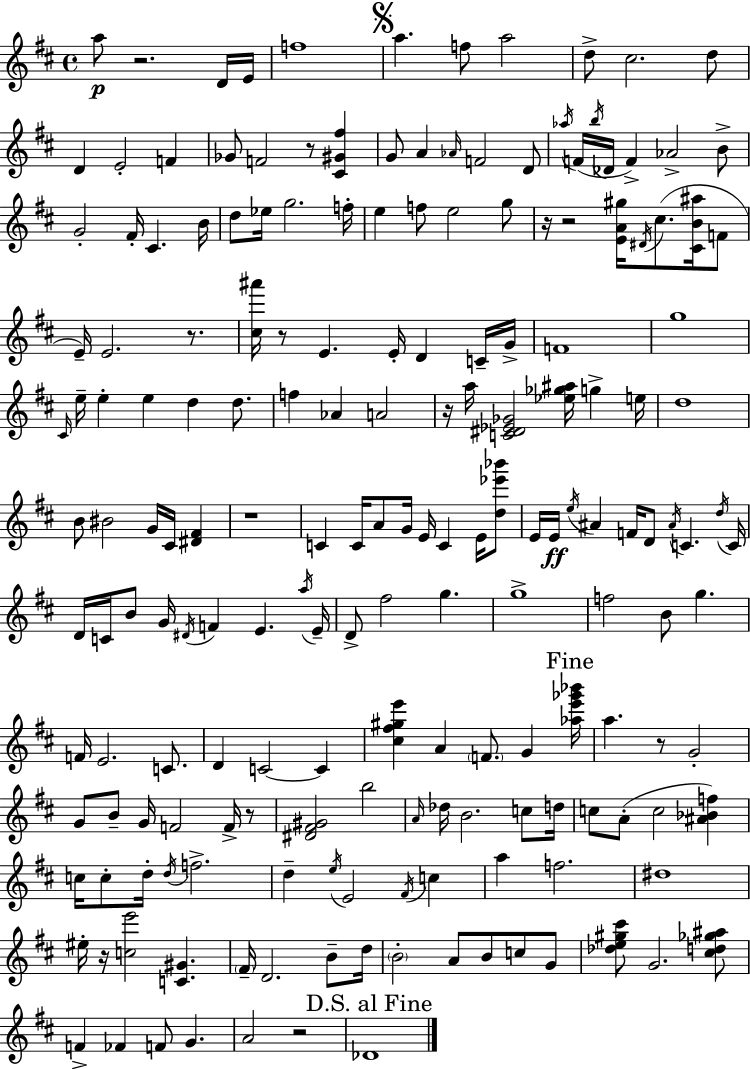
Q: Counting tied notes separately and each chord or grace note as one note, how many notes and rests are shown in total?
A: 184